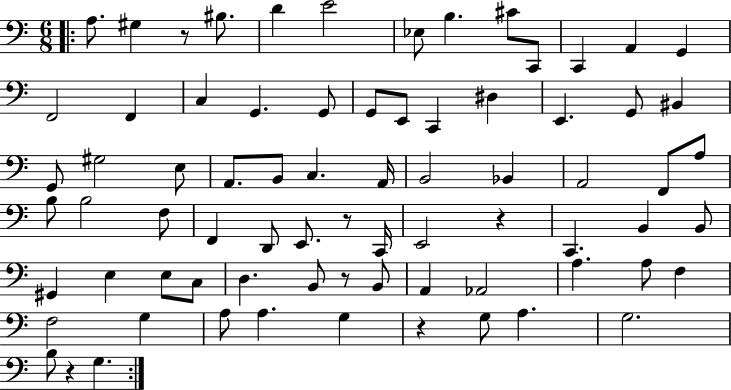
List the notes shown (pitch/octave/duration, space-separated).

A3/e. G#3/q R/e B#3/e. D4/q E4/h Eb3/e B3/q. C#4/e C2/e C2/q A2/q G2/q F2/h F2/q C3/q G2/q. G2/e G2/e E2/e C2/q D#3/q E2/q. G2/e B#2/q G2/e G#3/h E3/e A2/e. B2/e C3/q. A2/s B2/h Bb2/q A2/h F2/e A3/e B3/e B3/h F3/e F2/q D2/e E2/e. R/e C2/s E2/h R/q C2/q. B2/q B2/e G#2/q E3/q E3/e C3/e D3/q. B2/e R/e B2/e A2/q Ab2/h A3/q. A3/e F3/q F3/h G3/q A3/e A3/q. G3/q R/q G3/e A3/q. G3/h. B3/e R/q G3/q.